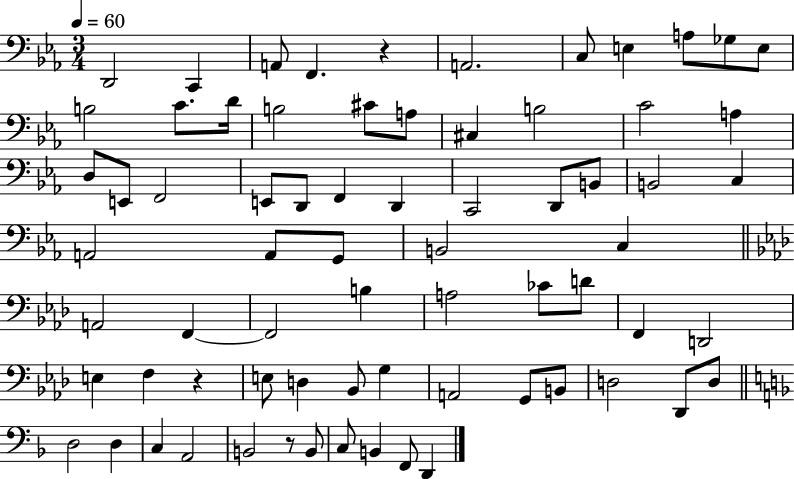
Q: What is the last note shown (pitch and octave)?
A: D2